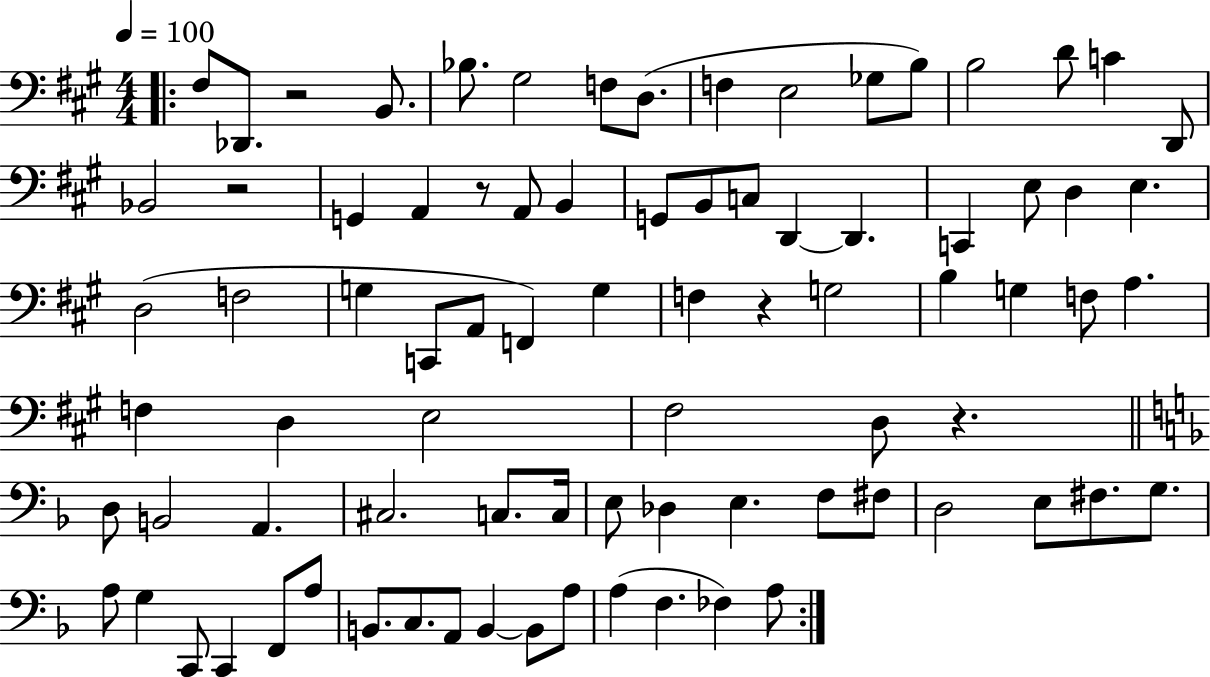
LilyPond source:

{
  \clef bass
  \numericTimeSignature
  \time 4/4
  \key a \major
  \tempo 4 = 100
  \repeat volta 2 { \bar ".|:" fis8 des,8. r2 b,8. | bes8. gis2 f8 d8.( | f4 e2 ges8 b8) | b2 d'8 c'4 d,8 | \break bes,2 r2 | g,4 a,4 r8 a,8 b,4 | g,8 b,8 c8 d,4~ d,4. | c,4 e8 d4 e4. | \break d2( f2 | g4 c,8 a,8 f,4) g4 | f4 r4 g2 | b4 g4 f8 a4. | \break f4 d4 e2 | fis2 d8 r4. | \bar "||" \break \key f \major d8 b,2 a,4. | cis2. c8. c16 | e8 des4 e4. f8 fis8 | d2 e8 fis8. g8. | \break a8 g4 c,8 c,4 f,8 a8 | b,8. c8. a,8 b,4~ b,8 a8 | a4( f4. fes4) a8 | }
}